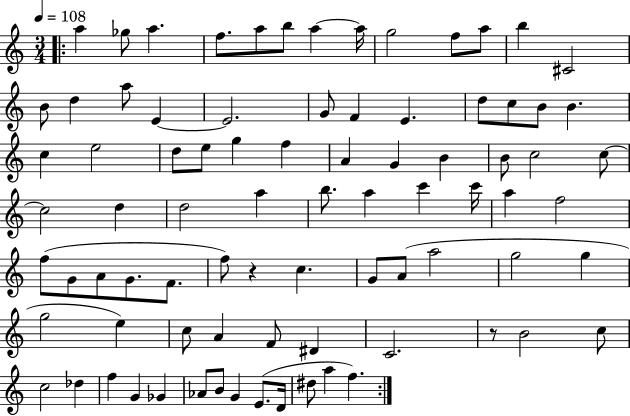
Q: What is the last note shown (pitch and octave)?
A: F5